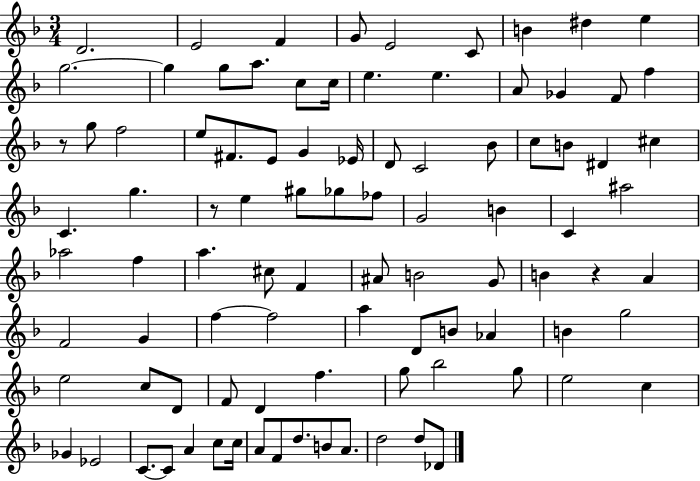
D4/h. E4/h F4/q G4/e E4/h C4/e B4/q D#5/q E5/q G5/h. G5/q G5/e A5/e. C5/e C5/s E5/q. E5/q. A4/e Gb4/q F4/e F5/q R/e G5/e F5/h E5/e F#4/e. E4/e G4/q Eb4/s D4/e C4/h Bb4/e C5/e B4/e D#4/q C#5/q C4/q. G5/q. R/e E5/q G#5/e Gb5/e Fb5/e G4/h B4/q C4/q A#5/h Ab5/h F5/q A5/q. C#5/e F4/q A#4/e B4/h G4/e B4/q R/q A4/q F4/h G4/q F5/q F5/h A5/q D4/e B4/e Ab4/q B4/q G5/h E5/h C5/e D4/e F4/e D4/q F5/q. G5/e Bb5/h G5/e E5/h C5/q Gb4/q Eb4/h C4/e. C4/e A4/q C5/e C5/s A4/e F4/e D5/e. B4/e A4/e. D5/h D5/e Db4/e